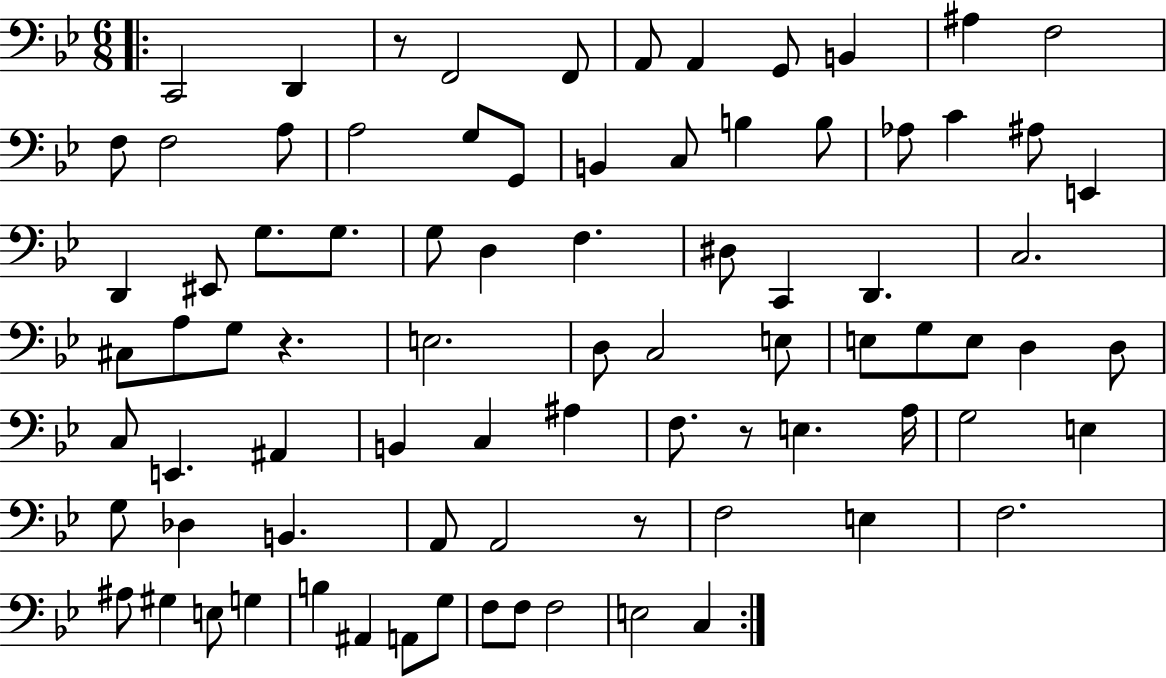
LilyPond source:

{
  \clef bass
  \numericTimeSignature
  \time 6/8
  \key bes \major
  \repeat volta 2 { \bar ".|:" c,2 d,4 | r8 f,2 f,8 | a,8 a,4 g,8 b,4 | ais4 f2 | \break f8 f2 a8 | a2 g8 g,8 | b,4 c8 b4 b8 | aes8 c'4 ais8 e,4 | \break d,4 eis,8 g8. g8. | g8 d4 f4. | dis8 c,4 d,4. | c2. | \break cis8 a8 g8 r4. | e2. | d8 c2 e8 | e8 g8 e8 d4 d8 | \break c8 e,4. ais,4 | b,4 c4 ais4 | f8. r8 e4. a16 | g2 e4 | \break g8 des4 b,4. | a,8 a,2 r8 | f2 e4 | f2. | \break ais8 gis4 e8 g4 | b4 ais,4 a,8 g8 | f8 f8 f2 | e2 c4 | \break }
}